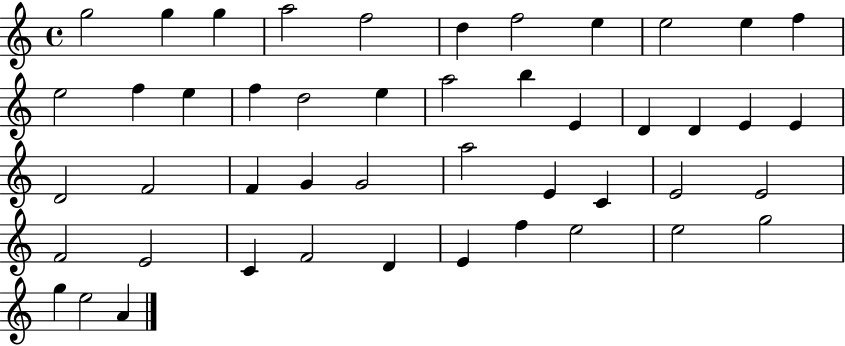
X:1
T:
M:C
L:1/8
K:C
g4 g2 g2 | a4 f4 | d2 f4 e2 | e4 e2 f2 |
e4 f2 e2 | f2 d4 e2 | a4 b2 E2 | D2 D2 E2 E2 |
D4 F4 | F2 G2 G4 | a4 E2 C2 | E4 E4 |
F4 E4 | C2 F4 D2 | E2 f2 e4 | e4 g4 |
g2 e4 A2 |]